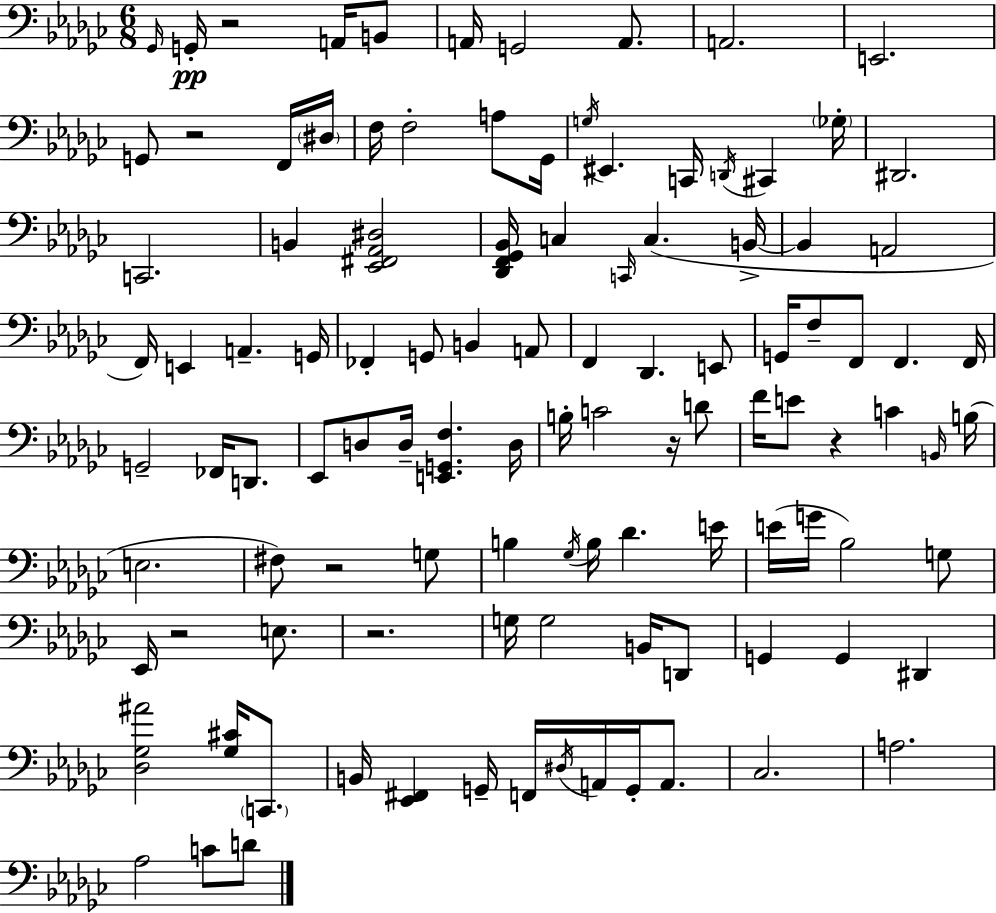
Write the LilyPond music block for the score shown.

{
  \clef bass
  \numericTimeSignature
  \time 6/8
  \key ees \minor
  \grace { ges,16 }\pp g,16-. r2 a,16 b,8 | a,16 g,2 a,8. | a,2. | e,2. | \break g,8 r2 f,16 \parenthesize dis16 | f16 f2-. a8 ges,16 | \acciaccatura { g16 } eis,4. c,16 \acciaccatura { d,16 } cis,4 \parenthesize ges16-. | dis,2. | \break c,2. | b,4 <ees, fis, aes, dis>2 | <des, f, ges, bes,>16 c4 \grace { c,16 }( c4. b,16->~ | b,4 a,2 | \break f,16) e,4 a,4.-- g,16 | fes,4-. g,8 b,4 a,8 | f,4 des,4. e,8 | g,16 f8-- f,8 f,4. f,16 | \break g,2-- fes,16 d,8. | ees,8 d8 d16-- <e, g, f>4. d16 | b16-. c'2 r16 d'8 | f'16 e'8 r4 c'4 \grace { b,16 }( b16 | \break e2. | fis8) r2 g8 | b4 \acciaccatura { ges16 } b16 des'4. e'16 | e'16( g'16 bes2) g8 | \break ees,16 r2 e8. | r2. | g16 g2 b,16 d,8 | g,4 g,4 dis,4 | \break <des ges ais'>2 <ges cis'>16 \parenthesize c,8. | b,16 <ees, fis,>4 g,16-- f,16 \acciaccatura { dis16 } a,16 g,16-. a,8. | ces2. | a2. | \break aes2 c'8 d'8 | \bar "|."
}